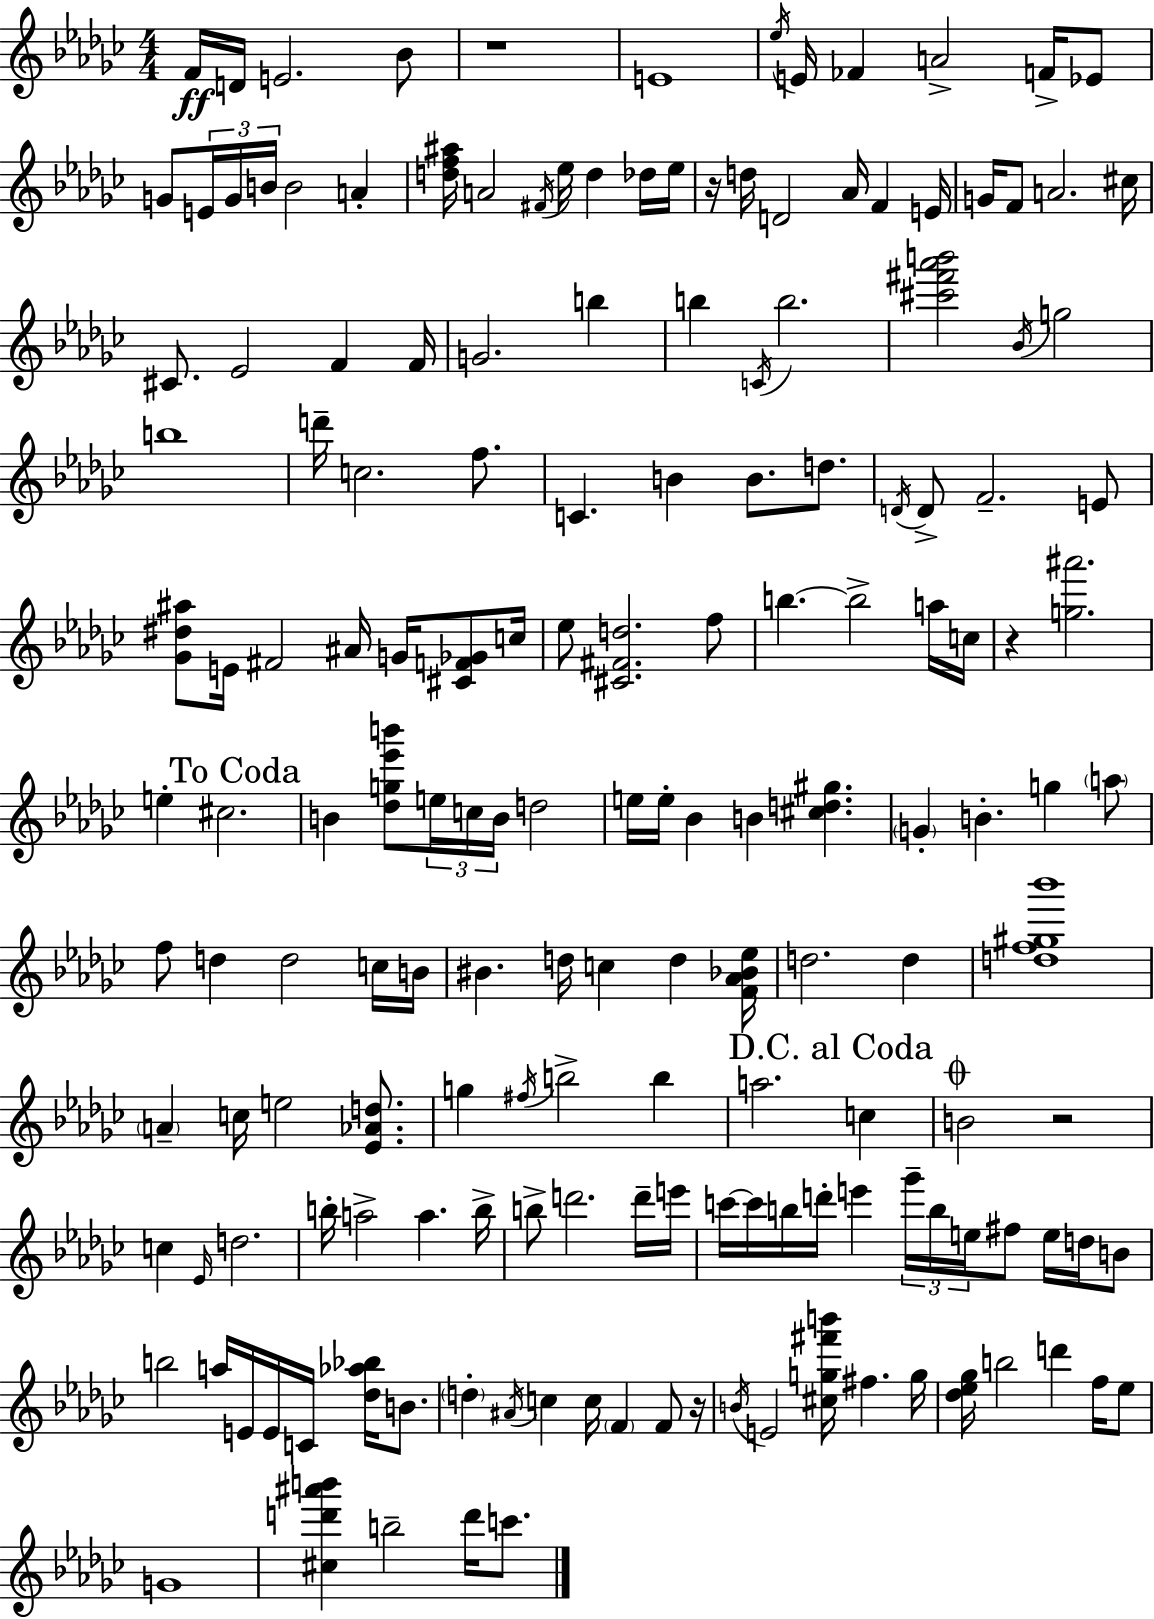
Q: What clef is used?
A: treble